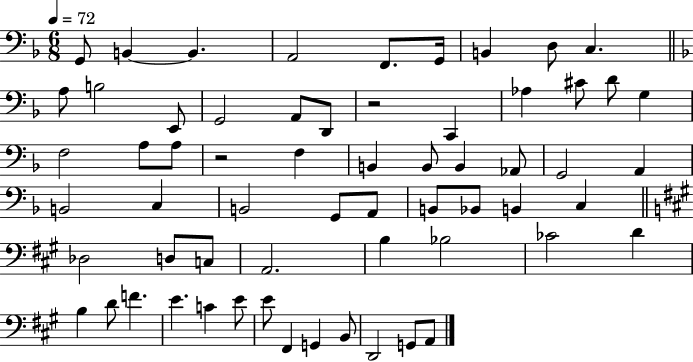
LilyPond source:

{
  \clef bass
  \numericTimeSignature
  \time 6/8
  \key f \major
  \tempo 4 = 72
  g,8 b,4~ b,4. | a,2 f,8. g,16 | b,4 d8 c4. | \bar "||" \break \key f \major a8 b2 e,8 | g,2 a,8 d,8 | r2 c,4 | aes4 cis'8 d'8 g4 | \break f2 a8 a8 | r2 f4 | b,4 b,8 b,4 aes,8 | g,2 a,4 | \break b,2 c4 | b,2 g,8 a,8 | b,8 bes,8 b,4 c4 | \bar "||" \break \key a \major des2 d8 c8 | a,2. | b4 bes2 | ces'2 d'4 | \break b4 d'8 f'4. | e'4. c'4 e'8 | e'8 fis,4 g,4 b,8 | d,2 g,8 a,8 | \break \bar "|."
}